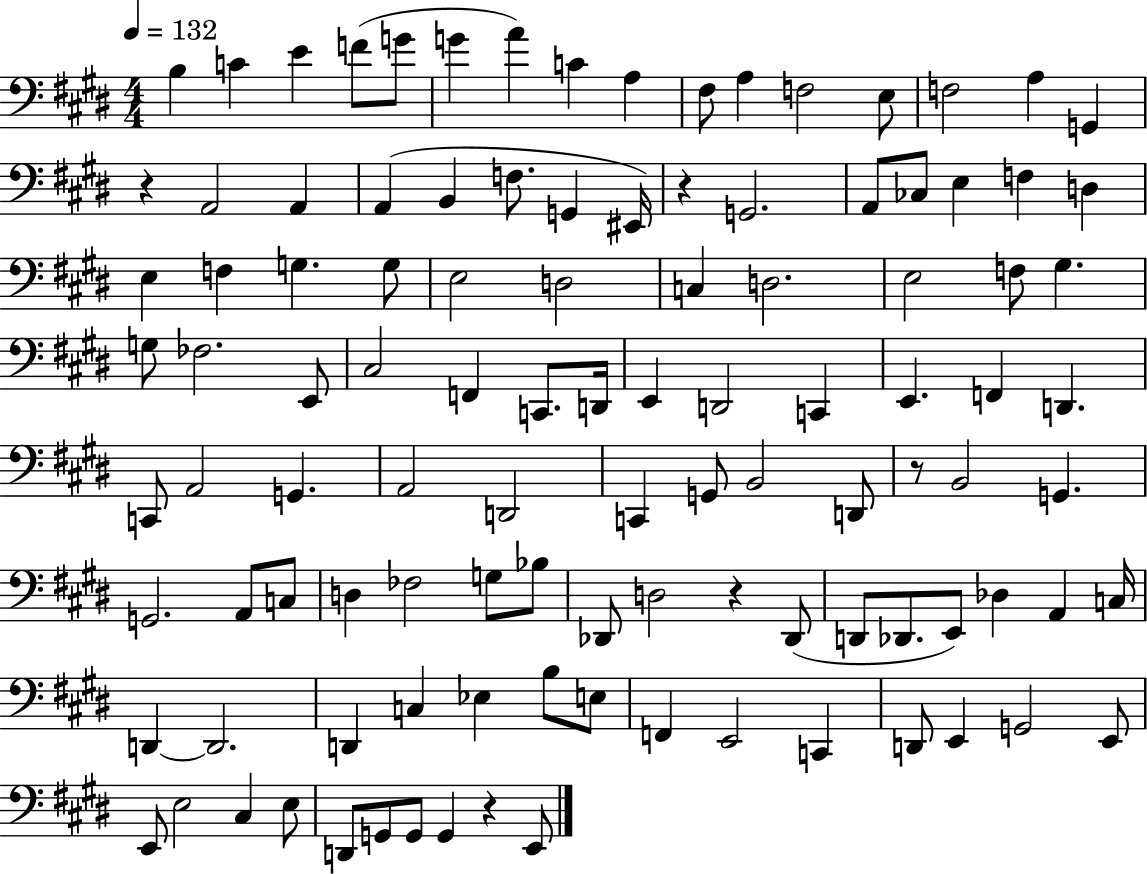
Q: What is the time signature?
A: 4/4